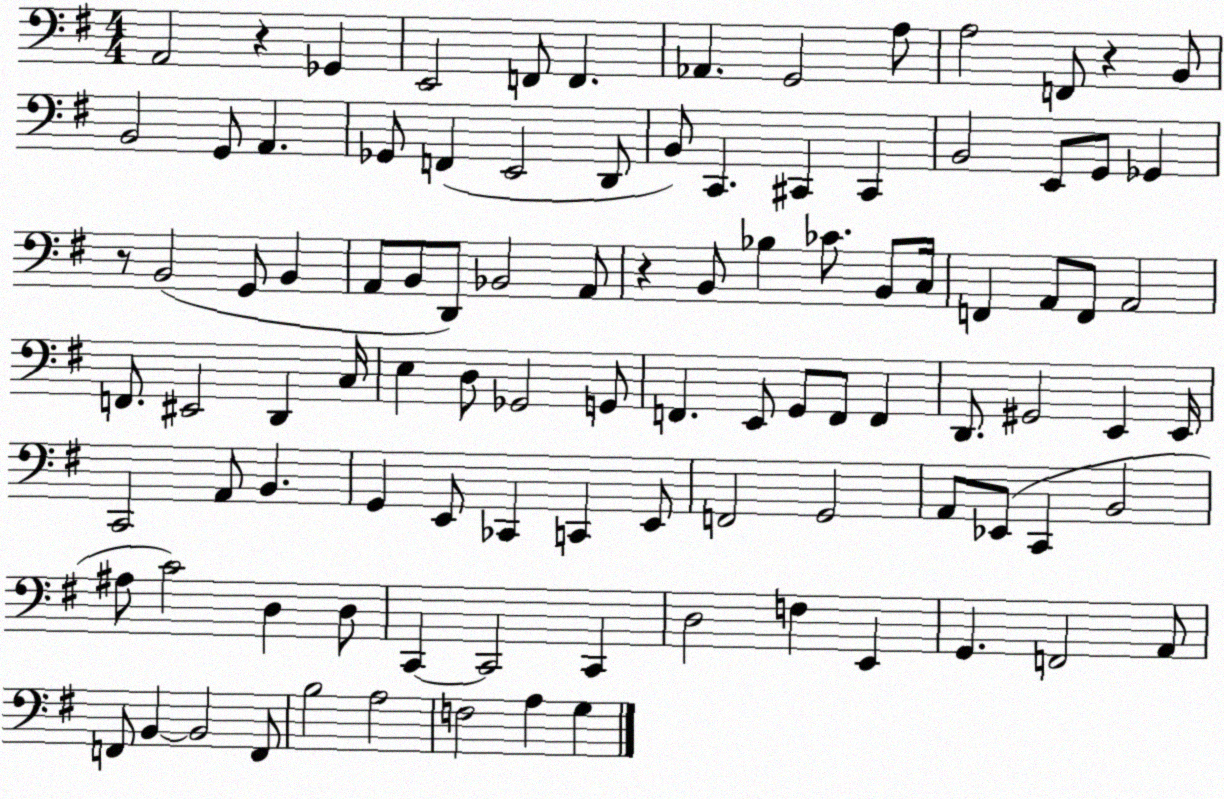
X:1
T:
M:4/4
L:1/8
K:G clef=bass
A,,4 z2 _G,,2 | E,,4 =F,, =F,,3 | _A,,3 G,,4 =A, | A,4 =F,, z2 B,, |
B,,4 G,, A,,3 | _G,, (=F,,2 E,,4 D,, | B,,) C,,3 ^C,,2 ^C,,2 | B,,4 E,, G,, _G,,2 |
z (B,,4 G,, B,,2 | A,, B,, D,,) _B,,4 A,, | z2 B,, _B,2 _C3/2 =B,, =C,/2 | =F,,2 A,, =F,, A,,4 |
=F,,3/2 ^E,,4 D,,2 C,/2 | E,2 D, _G,,4 =G,, | =F,,3 E,, G,, =F,, =F,,2 | D,,3/2 ^G,,4 E,,2 E,,/2 |
C,,4 A,, B,,3 | G,,2 E,, _C,,2 =C,,2 E,, | =F,,4 G,,4 | A,, (_E,, C,,2 B,,4 |
^A, C4) D,2 D, | C,,2- C,,4 C,,2 | D,4 =F,2 E,,2 | G,,3 =F,,4 A,, |
=F,, B,,2- B,,4 =F,, | B,4 A,4 | =F,4 A,2 G,2 |]